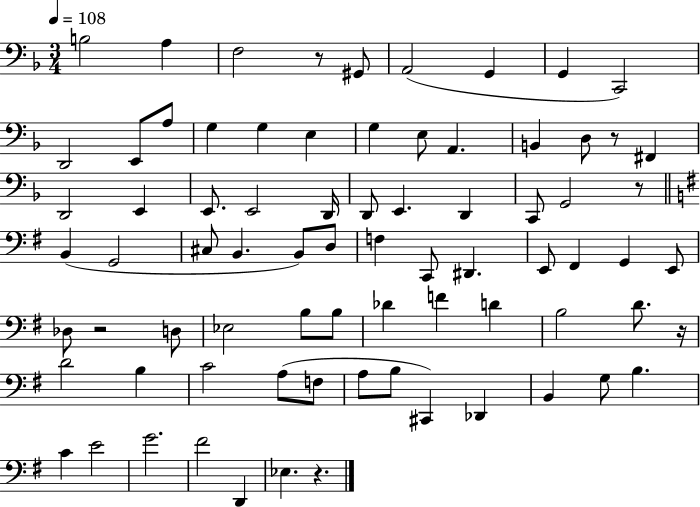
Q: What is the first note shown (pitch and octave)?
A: B3